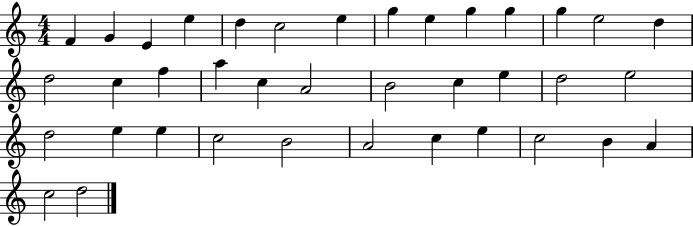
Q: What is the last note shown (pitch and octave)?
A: D5